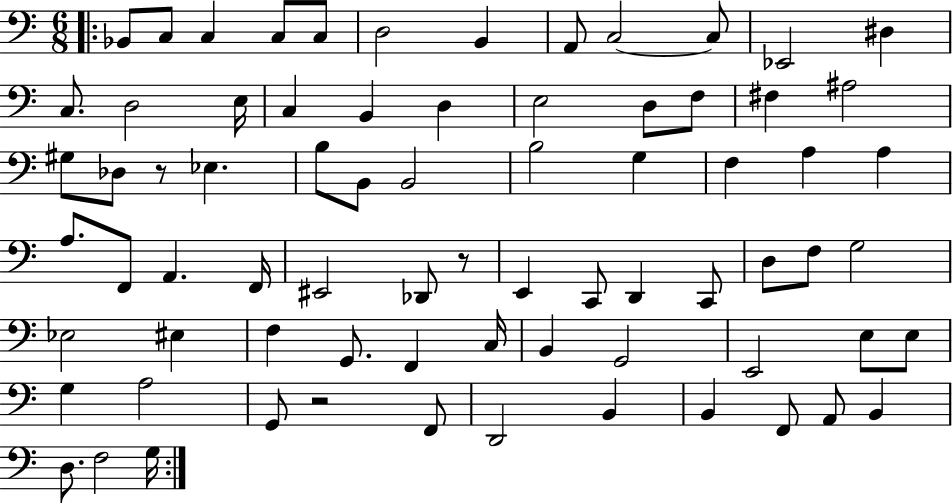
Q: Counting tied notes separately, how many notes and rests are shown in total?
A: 74